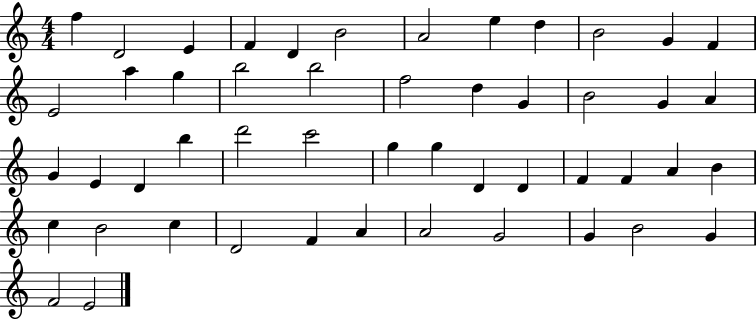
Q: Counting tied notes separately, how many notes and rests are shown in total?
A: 50